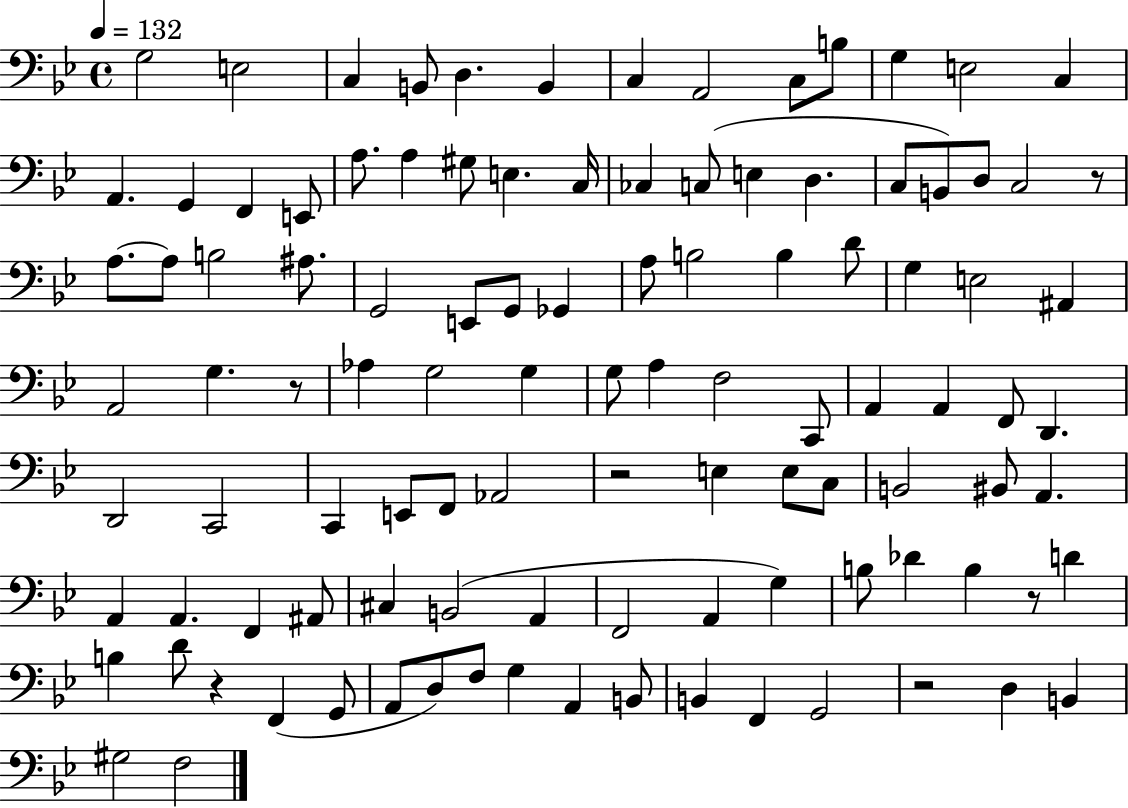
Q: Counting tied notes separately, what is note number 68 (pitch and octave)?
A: B2